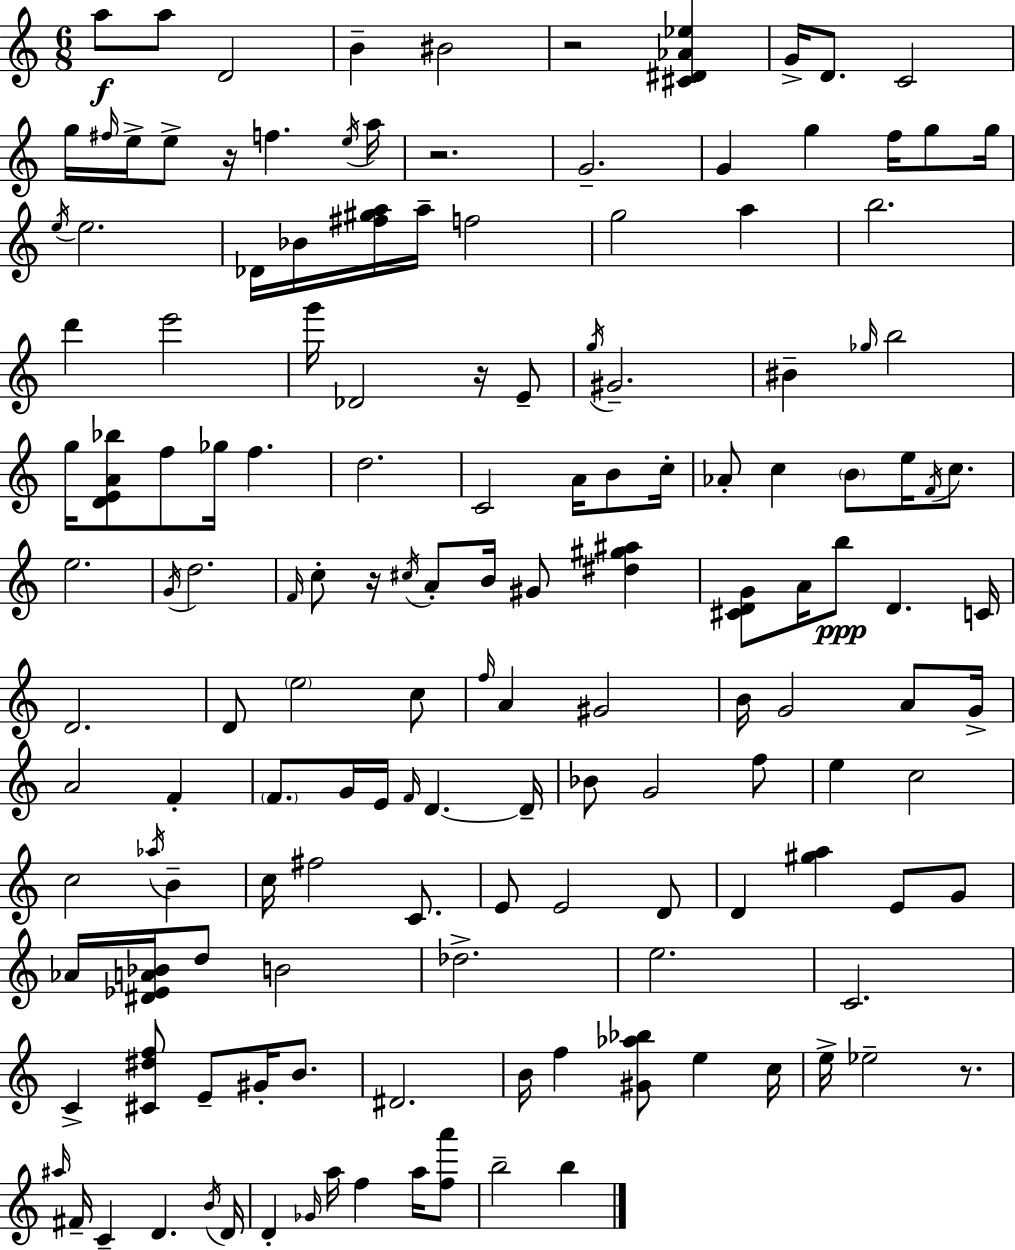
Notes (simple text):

A5/e A5/e D4/h B4/q B#4/h R/h [C#4,D#4,Ab4,Eb5]/q G4/s D4/e. C4/h G5/s {F#5/s} E5/s E5/e R/s F5/q. {E5/s} A5/s R/h. G4/h. G4/q G5/q F5/s G5/e G5/s {E5/s} E5/h. Db4/s Bb4/s [F#5,G#5,A5]/s A5/s F5/h G5/h A5/q B5/h. D6/q E6/h G6/s Db4/h R/s E4/e {G5/s} G#4/h. B#4/q {Gb5/s} B5/h G5/s [D4,E4,A4,Bb5]/e F5/e Gb5/s F5/q. D5/h. C4/h A4/s B4/e C5/s Ab4/e C5/q B4/e E5/s {F4/s} C5/e. E5/h. {G4/s} D5/h. {F4/s} C5/e R/s {C#5/s} A4/e B4/s G#4/e [D#5,G#5,A#5]/q [C#4,D4,G4]/e A4/s B5/e D4/q. C4/s D4/h. D4/e E5/h C5/e {F5/s} A4/q G#4/h B4/s G4/h A4/e G4/s A4/h F4/q F4/e. G4/s E4/s {F4/s} D4/q. D4/s Bb4/e G4/h F5/e E5/q C5/h C5/h {Ab5/s} B4/q C5/s F#5/h C4/e. E4/e E4/h D4/e D4/q [G#5,A5]/q E4/e G4/e Ab4/s [D#4,Eb4,A4,Bb4]/s D5/e B4/h Db5/h. E5/h. C4/h. C4/q [C#4,D#5,F5]/e E4/e G#4/s B4/e. D#4/h. B4/s F5/q [G#4,Ab5,Bb5]/e E5/q C5/s E5/s Eb5/h R/e. {A#5/s} F#4/s C4/q D4/q. {B4/s} D4/s D4/q {Gb4/s} A5/s F5/q A5/s [F5,A6]/e B5/h B5/q